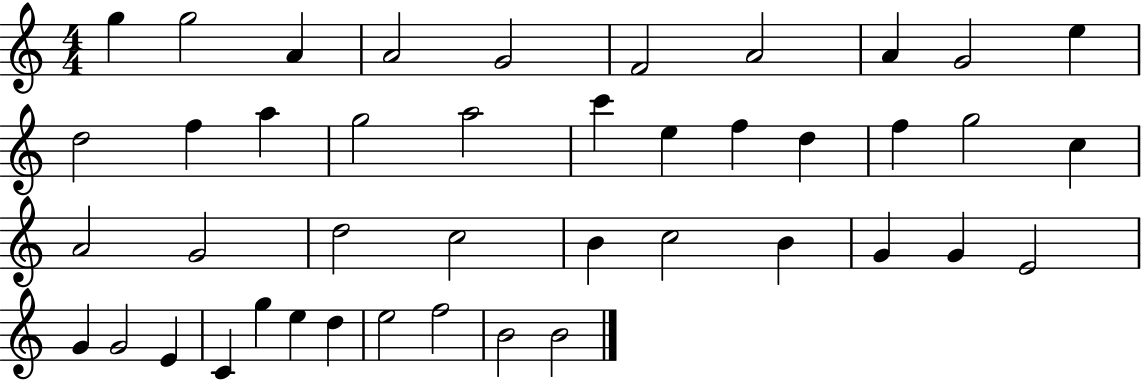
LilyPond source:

{
  \clef treble
  \numericTimeSignature
  \time 4/4
  \key c \major
  g''4 g''2 a'4 | a'2 g'2 | f'2 a'2 | a'4 g'2 e''4 | \break d''2 f''4 a''4 | g''2 a''2 | c'''4 e''4 f''4 d''4 | f''4 g''2 c''4 | \break a'2 g'2 | d''2 c''2 | b'4 c''2 b'4 | g'4 g'4 e'2 | \break g'4 g'2 e'4 | c'4 g''4 e''4 d''4 | e''2 f''2 | b'2 b'2 | \break \bar "|."
}